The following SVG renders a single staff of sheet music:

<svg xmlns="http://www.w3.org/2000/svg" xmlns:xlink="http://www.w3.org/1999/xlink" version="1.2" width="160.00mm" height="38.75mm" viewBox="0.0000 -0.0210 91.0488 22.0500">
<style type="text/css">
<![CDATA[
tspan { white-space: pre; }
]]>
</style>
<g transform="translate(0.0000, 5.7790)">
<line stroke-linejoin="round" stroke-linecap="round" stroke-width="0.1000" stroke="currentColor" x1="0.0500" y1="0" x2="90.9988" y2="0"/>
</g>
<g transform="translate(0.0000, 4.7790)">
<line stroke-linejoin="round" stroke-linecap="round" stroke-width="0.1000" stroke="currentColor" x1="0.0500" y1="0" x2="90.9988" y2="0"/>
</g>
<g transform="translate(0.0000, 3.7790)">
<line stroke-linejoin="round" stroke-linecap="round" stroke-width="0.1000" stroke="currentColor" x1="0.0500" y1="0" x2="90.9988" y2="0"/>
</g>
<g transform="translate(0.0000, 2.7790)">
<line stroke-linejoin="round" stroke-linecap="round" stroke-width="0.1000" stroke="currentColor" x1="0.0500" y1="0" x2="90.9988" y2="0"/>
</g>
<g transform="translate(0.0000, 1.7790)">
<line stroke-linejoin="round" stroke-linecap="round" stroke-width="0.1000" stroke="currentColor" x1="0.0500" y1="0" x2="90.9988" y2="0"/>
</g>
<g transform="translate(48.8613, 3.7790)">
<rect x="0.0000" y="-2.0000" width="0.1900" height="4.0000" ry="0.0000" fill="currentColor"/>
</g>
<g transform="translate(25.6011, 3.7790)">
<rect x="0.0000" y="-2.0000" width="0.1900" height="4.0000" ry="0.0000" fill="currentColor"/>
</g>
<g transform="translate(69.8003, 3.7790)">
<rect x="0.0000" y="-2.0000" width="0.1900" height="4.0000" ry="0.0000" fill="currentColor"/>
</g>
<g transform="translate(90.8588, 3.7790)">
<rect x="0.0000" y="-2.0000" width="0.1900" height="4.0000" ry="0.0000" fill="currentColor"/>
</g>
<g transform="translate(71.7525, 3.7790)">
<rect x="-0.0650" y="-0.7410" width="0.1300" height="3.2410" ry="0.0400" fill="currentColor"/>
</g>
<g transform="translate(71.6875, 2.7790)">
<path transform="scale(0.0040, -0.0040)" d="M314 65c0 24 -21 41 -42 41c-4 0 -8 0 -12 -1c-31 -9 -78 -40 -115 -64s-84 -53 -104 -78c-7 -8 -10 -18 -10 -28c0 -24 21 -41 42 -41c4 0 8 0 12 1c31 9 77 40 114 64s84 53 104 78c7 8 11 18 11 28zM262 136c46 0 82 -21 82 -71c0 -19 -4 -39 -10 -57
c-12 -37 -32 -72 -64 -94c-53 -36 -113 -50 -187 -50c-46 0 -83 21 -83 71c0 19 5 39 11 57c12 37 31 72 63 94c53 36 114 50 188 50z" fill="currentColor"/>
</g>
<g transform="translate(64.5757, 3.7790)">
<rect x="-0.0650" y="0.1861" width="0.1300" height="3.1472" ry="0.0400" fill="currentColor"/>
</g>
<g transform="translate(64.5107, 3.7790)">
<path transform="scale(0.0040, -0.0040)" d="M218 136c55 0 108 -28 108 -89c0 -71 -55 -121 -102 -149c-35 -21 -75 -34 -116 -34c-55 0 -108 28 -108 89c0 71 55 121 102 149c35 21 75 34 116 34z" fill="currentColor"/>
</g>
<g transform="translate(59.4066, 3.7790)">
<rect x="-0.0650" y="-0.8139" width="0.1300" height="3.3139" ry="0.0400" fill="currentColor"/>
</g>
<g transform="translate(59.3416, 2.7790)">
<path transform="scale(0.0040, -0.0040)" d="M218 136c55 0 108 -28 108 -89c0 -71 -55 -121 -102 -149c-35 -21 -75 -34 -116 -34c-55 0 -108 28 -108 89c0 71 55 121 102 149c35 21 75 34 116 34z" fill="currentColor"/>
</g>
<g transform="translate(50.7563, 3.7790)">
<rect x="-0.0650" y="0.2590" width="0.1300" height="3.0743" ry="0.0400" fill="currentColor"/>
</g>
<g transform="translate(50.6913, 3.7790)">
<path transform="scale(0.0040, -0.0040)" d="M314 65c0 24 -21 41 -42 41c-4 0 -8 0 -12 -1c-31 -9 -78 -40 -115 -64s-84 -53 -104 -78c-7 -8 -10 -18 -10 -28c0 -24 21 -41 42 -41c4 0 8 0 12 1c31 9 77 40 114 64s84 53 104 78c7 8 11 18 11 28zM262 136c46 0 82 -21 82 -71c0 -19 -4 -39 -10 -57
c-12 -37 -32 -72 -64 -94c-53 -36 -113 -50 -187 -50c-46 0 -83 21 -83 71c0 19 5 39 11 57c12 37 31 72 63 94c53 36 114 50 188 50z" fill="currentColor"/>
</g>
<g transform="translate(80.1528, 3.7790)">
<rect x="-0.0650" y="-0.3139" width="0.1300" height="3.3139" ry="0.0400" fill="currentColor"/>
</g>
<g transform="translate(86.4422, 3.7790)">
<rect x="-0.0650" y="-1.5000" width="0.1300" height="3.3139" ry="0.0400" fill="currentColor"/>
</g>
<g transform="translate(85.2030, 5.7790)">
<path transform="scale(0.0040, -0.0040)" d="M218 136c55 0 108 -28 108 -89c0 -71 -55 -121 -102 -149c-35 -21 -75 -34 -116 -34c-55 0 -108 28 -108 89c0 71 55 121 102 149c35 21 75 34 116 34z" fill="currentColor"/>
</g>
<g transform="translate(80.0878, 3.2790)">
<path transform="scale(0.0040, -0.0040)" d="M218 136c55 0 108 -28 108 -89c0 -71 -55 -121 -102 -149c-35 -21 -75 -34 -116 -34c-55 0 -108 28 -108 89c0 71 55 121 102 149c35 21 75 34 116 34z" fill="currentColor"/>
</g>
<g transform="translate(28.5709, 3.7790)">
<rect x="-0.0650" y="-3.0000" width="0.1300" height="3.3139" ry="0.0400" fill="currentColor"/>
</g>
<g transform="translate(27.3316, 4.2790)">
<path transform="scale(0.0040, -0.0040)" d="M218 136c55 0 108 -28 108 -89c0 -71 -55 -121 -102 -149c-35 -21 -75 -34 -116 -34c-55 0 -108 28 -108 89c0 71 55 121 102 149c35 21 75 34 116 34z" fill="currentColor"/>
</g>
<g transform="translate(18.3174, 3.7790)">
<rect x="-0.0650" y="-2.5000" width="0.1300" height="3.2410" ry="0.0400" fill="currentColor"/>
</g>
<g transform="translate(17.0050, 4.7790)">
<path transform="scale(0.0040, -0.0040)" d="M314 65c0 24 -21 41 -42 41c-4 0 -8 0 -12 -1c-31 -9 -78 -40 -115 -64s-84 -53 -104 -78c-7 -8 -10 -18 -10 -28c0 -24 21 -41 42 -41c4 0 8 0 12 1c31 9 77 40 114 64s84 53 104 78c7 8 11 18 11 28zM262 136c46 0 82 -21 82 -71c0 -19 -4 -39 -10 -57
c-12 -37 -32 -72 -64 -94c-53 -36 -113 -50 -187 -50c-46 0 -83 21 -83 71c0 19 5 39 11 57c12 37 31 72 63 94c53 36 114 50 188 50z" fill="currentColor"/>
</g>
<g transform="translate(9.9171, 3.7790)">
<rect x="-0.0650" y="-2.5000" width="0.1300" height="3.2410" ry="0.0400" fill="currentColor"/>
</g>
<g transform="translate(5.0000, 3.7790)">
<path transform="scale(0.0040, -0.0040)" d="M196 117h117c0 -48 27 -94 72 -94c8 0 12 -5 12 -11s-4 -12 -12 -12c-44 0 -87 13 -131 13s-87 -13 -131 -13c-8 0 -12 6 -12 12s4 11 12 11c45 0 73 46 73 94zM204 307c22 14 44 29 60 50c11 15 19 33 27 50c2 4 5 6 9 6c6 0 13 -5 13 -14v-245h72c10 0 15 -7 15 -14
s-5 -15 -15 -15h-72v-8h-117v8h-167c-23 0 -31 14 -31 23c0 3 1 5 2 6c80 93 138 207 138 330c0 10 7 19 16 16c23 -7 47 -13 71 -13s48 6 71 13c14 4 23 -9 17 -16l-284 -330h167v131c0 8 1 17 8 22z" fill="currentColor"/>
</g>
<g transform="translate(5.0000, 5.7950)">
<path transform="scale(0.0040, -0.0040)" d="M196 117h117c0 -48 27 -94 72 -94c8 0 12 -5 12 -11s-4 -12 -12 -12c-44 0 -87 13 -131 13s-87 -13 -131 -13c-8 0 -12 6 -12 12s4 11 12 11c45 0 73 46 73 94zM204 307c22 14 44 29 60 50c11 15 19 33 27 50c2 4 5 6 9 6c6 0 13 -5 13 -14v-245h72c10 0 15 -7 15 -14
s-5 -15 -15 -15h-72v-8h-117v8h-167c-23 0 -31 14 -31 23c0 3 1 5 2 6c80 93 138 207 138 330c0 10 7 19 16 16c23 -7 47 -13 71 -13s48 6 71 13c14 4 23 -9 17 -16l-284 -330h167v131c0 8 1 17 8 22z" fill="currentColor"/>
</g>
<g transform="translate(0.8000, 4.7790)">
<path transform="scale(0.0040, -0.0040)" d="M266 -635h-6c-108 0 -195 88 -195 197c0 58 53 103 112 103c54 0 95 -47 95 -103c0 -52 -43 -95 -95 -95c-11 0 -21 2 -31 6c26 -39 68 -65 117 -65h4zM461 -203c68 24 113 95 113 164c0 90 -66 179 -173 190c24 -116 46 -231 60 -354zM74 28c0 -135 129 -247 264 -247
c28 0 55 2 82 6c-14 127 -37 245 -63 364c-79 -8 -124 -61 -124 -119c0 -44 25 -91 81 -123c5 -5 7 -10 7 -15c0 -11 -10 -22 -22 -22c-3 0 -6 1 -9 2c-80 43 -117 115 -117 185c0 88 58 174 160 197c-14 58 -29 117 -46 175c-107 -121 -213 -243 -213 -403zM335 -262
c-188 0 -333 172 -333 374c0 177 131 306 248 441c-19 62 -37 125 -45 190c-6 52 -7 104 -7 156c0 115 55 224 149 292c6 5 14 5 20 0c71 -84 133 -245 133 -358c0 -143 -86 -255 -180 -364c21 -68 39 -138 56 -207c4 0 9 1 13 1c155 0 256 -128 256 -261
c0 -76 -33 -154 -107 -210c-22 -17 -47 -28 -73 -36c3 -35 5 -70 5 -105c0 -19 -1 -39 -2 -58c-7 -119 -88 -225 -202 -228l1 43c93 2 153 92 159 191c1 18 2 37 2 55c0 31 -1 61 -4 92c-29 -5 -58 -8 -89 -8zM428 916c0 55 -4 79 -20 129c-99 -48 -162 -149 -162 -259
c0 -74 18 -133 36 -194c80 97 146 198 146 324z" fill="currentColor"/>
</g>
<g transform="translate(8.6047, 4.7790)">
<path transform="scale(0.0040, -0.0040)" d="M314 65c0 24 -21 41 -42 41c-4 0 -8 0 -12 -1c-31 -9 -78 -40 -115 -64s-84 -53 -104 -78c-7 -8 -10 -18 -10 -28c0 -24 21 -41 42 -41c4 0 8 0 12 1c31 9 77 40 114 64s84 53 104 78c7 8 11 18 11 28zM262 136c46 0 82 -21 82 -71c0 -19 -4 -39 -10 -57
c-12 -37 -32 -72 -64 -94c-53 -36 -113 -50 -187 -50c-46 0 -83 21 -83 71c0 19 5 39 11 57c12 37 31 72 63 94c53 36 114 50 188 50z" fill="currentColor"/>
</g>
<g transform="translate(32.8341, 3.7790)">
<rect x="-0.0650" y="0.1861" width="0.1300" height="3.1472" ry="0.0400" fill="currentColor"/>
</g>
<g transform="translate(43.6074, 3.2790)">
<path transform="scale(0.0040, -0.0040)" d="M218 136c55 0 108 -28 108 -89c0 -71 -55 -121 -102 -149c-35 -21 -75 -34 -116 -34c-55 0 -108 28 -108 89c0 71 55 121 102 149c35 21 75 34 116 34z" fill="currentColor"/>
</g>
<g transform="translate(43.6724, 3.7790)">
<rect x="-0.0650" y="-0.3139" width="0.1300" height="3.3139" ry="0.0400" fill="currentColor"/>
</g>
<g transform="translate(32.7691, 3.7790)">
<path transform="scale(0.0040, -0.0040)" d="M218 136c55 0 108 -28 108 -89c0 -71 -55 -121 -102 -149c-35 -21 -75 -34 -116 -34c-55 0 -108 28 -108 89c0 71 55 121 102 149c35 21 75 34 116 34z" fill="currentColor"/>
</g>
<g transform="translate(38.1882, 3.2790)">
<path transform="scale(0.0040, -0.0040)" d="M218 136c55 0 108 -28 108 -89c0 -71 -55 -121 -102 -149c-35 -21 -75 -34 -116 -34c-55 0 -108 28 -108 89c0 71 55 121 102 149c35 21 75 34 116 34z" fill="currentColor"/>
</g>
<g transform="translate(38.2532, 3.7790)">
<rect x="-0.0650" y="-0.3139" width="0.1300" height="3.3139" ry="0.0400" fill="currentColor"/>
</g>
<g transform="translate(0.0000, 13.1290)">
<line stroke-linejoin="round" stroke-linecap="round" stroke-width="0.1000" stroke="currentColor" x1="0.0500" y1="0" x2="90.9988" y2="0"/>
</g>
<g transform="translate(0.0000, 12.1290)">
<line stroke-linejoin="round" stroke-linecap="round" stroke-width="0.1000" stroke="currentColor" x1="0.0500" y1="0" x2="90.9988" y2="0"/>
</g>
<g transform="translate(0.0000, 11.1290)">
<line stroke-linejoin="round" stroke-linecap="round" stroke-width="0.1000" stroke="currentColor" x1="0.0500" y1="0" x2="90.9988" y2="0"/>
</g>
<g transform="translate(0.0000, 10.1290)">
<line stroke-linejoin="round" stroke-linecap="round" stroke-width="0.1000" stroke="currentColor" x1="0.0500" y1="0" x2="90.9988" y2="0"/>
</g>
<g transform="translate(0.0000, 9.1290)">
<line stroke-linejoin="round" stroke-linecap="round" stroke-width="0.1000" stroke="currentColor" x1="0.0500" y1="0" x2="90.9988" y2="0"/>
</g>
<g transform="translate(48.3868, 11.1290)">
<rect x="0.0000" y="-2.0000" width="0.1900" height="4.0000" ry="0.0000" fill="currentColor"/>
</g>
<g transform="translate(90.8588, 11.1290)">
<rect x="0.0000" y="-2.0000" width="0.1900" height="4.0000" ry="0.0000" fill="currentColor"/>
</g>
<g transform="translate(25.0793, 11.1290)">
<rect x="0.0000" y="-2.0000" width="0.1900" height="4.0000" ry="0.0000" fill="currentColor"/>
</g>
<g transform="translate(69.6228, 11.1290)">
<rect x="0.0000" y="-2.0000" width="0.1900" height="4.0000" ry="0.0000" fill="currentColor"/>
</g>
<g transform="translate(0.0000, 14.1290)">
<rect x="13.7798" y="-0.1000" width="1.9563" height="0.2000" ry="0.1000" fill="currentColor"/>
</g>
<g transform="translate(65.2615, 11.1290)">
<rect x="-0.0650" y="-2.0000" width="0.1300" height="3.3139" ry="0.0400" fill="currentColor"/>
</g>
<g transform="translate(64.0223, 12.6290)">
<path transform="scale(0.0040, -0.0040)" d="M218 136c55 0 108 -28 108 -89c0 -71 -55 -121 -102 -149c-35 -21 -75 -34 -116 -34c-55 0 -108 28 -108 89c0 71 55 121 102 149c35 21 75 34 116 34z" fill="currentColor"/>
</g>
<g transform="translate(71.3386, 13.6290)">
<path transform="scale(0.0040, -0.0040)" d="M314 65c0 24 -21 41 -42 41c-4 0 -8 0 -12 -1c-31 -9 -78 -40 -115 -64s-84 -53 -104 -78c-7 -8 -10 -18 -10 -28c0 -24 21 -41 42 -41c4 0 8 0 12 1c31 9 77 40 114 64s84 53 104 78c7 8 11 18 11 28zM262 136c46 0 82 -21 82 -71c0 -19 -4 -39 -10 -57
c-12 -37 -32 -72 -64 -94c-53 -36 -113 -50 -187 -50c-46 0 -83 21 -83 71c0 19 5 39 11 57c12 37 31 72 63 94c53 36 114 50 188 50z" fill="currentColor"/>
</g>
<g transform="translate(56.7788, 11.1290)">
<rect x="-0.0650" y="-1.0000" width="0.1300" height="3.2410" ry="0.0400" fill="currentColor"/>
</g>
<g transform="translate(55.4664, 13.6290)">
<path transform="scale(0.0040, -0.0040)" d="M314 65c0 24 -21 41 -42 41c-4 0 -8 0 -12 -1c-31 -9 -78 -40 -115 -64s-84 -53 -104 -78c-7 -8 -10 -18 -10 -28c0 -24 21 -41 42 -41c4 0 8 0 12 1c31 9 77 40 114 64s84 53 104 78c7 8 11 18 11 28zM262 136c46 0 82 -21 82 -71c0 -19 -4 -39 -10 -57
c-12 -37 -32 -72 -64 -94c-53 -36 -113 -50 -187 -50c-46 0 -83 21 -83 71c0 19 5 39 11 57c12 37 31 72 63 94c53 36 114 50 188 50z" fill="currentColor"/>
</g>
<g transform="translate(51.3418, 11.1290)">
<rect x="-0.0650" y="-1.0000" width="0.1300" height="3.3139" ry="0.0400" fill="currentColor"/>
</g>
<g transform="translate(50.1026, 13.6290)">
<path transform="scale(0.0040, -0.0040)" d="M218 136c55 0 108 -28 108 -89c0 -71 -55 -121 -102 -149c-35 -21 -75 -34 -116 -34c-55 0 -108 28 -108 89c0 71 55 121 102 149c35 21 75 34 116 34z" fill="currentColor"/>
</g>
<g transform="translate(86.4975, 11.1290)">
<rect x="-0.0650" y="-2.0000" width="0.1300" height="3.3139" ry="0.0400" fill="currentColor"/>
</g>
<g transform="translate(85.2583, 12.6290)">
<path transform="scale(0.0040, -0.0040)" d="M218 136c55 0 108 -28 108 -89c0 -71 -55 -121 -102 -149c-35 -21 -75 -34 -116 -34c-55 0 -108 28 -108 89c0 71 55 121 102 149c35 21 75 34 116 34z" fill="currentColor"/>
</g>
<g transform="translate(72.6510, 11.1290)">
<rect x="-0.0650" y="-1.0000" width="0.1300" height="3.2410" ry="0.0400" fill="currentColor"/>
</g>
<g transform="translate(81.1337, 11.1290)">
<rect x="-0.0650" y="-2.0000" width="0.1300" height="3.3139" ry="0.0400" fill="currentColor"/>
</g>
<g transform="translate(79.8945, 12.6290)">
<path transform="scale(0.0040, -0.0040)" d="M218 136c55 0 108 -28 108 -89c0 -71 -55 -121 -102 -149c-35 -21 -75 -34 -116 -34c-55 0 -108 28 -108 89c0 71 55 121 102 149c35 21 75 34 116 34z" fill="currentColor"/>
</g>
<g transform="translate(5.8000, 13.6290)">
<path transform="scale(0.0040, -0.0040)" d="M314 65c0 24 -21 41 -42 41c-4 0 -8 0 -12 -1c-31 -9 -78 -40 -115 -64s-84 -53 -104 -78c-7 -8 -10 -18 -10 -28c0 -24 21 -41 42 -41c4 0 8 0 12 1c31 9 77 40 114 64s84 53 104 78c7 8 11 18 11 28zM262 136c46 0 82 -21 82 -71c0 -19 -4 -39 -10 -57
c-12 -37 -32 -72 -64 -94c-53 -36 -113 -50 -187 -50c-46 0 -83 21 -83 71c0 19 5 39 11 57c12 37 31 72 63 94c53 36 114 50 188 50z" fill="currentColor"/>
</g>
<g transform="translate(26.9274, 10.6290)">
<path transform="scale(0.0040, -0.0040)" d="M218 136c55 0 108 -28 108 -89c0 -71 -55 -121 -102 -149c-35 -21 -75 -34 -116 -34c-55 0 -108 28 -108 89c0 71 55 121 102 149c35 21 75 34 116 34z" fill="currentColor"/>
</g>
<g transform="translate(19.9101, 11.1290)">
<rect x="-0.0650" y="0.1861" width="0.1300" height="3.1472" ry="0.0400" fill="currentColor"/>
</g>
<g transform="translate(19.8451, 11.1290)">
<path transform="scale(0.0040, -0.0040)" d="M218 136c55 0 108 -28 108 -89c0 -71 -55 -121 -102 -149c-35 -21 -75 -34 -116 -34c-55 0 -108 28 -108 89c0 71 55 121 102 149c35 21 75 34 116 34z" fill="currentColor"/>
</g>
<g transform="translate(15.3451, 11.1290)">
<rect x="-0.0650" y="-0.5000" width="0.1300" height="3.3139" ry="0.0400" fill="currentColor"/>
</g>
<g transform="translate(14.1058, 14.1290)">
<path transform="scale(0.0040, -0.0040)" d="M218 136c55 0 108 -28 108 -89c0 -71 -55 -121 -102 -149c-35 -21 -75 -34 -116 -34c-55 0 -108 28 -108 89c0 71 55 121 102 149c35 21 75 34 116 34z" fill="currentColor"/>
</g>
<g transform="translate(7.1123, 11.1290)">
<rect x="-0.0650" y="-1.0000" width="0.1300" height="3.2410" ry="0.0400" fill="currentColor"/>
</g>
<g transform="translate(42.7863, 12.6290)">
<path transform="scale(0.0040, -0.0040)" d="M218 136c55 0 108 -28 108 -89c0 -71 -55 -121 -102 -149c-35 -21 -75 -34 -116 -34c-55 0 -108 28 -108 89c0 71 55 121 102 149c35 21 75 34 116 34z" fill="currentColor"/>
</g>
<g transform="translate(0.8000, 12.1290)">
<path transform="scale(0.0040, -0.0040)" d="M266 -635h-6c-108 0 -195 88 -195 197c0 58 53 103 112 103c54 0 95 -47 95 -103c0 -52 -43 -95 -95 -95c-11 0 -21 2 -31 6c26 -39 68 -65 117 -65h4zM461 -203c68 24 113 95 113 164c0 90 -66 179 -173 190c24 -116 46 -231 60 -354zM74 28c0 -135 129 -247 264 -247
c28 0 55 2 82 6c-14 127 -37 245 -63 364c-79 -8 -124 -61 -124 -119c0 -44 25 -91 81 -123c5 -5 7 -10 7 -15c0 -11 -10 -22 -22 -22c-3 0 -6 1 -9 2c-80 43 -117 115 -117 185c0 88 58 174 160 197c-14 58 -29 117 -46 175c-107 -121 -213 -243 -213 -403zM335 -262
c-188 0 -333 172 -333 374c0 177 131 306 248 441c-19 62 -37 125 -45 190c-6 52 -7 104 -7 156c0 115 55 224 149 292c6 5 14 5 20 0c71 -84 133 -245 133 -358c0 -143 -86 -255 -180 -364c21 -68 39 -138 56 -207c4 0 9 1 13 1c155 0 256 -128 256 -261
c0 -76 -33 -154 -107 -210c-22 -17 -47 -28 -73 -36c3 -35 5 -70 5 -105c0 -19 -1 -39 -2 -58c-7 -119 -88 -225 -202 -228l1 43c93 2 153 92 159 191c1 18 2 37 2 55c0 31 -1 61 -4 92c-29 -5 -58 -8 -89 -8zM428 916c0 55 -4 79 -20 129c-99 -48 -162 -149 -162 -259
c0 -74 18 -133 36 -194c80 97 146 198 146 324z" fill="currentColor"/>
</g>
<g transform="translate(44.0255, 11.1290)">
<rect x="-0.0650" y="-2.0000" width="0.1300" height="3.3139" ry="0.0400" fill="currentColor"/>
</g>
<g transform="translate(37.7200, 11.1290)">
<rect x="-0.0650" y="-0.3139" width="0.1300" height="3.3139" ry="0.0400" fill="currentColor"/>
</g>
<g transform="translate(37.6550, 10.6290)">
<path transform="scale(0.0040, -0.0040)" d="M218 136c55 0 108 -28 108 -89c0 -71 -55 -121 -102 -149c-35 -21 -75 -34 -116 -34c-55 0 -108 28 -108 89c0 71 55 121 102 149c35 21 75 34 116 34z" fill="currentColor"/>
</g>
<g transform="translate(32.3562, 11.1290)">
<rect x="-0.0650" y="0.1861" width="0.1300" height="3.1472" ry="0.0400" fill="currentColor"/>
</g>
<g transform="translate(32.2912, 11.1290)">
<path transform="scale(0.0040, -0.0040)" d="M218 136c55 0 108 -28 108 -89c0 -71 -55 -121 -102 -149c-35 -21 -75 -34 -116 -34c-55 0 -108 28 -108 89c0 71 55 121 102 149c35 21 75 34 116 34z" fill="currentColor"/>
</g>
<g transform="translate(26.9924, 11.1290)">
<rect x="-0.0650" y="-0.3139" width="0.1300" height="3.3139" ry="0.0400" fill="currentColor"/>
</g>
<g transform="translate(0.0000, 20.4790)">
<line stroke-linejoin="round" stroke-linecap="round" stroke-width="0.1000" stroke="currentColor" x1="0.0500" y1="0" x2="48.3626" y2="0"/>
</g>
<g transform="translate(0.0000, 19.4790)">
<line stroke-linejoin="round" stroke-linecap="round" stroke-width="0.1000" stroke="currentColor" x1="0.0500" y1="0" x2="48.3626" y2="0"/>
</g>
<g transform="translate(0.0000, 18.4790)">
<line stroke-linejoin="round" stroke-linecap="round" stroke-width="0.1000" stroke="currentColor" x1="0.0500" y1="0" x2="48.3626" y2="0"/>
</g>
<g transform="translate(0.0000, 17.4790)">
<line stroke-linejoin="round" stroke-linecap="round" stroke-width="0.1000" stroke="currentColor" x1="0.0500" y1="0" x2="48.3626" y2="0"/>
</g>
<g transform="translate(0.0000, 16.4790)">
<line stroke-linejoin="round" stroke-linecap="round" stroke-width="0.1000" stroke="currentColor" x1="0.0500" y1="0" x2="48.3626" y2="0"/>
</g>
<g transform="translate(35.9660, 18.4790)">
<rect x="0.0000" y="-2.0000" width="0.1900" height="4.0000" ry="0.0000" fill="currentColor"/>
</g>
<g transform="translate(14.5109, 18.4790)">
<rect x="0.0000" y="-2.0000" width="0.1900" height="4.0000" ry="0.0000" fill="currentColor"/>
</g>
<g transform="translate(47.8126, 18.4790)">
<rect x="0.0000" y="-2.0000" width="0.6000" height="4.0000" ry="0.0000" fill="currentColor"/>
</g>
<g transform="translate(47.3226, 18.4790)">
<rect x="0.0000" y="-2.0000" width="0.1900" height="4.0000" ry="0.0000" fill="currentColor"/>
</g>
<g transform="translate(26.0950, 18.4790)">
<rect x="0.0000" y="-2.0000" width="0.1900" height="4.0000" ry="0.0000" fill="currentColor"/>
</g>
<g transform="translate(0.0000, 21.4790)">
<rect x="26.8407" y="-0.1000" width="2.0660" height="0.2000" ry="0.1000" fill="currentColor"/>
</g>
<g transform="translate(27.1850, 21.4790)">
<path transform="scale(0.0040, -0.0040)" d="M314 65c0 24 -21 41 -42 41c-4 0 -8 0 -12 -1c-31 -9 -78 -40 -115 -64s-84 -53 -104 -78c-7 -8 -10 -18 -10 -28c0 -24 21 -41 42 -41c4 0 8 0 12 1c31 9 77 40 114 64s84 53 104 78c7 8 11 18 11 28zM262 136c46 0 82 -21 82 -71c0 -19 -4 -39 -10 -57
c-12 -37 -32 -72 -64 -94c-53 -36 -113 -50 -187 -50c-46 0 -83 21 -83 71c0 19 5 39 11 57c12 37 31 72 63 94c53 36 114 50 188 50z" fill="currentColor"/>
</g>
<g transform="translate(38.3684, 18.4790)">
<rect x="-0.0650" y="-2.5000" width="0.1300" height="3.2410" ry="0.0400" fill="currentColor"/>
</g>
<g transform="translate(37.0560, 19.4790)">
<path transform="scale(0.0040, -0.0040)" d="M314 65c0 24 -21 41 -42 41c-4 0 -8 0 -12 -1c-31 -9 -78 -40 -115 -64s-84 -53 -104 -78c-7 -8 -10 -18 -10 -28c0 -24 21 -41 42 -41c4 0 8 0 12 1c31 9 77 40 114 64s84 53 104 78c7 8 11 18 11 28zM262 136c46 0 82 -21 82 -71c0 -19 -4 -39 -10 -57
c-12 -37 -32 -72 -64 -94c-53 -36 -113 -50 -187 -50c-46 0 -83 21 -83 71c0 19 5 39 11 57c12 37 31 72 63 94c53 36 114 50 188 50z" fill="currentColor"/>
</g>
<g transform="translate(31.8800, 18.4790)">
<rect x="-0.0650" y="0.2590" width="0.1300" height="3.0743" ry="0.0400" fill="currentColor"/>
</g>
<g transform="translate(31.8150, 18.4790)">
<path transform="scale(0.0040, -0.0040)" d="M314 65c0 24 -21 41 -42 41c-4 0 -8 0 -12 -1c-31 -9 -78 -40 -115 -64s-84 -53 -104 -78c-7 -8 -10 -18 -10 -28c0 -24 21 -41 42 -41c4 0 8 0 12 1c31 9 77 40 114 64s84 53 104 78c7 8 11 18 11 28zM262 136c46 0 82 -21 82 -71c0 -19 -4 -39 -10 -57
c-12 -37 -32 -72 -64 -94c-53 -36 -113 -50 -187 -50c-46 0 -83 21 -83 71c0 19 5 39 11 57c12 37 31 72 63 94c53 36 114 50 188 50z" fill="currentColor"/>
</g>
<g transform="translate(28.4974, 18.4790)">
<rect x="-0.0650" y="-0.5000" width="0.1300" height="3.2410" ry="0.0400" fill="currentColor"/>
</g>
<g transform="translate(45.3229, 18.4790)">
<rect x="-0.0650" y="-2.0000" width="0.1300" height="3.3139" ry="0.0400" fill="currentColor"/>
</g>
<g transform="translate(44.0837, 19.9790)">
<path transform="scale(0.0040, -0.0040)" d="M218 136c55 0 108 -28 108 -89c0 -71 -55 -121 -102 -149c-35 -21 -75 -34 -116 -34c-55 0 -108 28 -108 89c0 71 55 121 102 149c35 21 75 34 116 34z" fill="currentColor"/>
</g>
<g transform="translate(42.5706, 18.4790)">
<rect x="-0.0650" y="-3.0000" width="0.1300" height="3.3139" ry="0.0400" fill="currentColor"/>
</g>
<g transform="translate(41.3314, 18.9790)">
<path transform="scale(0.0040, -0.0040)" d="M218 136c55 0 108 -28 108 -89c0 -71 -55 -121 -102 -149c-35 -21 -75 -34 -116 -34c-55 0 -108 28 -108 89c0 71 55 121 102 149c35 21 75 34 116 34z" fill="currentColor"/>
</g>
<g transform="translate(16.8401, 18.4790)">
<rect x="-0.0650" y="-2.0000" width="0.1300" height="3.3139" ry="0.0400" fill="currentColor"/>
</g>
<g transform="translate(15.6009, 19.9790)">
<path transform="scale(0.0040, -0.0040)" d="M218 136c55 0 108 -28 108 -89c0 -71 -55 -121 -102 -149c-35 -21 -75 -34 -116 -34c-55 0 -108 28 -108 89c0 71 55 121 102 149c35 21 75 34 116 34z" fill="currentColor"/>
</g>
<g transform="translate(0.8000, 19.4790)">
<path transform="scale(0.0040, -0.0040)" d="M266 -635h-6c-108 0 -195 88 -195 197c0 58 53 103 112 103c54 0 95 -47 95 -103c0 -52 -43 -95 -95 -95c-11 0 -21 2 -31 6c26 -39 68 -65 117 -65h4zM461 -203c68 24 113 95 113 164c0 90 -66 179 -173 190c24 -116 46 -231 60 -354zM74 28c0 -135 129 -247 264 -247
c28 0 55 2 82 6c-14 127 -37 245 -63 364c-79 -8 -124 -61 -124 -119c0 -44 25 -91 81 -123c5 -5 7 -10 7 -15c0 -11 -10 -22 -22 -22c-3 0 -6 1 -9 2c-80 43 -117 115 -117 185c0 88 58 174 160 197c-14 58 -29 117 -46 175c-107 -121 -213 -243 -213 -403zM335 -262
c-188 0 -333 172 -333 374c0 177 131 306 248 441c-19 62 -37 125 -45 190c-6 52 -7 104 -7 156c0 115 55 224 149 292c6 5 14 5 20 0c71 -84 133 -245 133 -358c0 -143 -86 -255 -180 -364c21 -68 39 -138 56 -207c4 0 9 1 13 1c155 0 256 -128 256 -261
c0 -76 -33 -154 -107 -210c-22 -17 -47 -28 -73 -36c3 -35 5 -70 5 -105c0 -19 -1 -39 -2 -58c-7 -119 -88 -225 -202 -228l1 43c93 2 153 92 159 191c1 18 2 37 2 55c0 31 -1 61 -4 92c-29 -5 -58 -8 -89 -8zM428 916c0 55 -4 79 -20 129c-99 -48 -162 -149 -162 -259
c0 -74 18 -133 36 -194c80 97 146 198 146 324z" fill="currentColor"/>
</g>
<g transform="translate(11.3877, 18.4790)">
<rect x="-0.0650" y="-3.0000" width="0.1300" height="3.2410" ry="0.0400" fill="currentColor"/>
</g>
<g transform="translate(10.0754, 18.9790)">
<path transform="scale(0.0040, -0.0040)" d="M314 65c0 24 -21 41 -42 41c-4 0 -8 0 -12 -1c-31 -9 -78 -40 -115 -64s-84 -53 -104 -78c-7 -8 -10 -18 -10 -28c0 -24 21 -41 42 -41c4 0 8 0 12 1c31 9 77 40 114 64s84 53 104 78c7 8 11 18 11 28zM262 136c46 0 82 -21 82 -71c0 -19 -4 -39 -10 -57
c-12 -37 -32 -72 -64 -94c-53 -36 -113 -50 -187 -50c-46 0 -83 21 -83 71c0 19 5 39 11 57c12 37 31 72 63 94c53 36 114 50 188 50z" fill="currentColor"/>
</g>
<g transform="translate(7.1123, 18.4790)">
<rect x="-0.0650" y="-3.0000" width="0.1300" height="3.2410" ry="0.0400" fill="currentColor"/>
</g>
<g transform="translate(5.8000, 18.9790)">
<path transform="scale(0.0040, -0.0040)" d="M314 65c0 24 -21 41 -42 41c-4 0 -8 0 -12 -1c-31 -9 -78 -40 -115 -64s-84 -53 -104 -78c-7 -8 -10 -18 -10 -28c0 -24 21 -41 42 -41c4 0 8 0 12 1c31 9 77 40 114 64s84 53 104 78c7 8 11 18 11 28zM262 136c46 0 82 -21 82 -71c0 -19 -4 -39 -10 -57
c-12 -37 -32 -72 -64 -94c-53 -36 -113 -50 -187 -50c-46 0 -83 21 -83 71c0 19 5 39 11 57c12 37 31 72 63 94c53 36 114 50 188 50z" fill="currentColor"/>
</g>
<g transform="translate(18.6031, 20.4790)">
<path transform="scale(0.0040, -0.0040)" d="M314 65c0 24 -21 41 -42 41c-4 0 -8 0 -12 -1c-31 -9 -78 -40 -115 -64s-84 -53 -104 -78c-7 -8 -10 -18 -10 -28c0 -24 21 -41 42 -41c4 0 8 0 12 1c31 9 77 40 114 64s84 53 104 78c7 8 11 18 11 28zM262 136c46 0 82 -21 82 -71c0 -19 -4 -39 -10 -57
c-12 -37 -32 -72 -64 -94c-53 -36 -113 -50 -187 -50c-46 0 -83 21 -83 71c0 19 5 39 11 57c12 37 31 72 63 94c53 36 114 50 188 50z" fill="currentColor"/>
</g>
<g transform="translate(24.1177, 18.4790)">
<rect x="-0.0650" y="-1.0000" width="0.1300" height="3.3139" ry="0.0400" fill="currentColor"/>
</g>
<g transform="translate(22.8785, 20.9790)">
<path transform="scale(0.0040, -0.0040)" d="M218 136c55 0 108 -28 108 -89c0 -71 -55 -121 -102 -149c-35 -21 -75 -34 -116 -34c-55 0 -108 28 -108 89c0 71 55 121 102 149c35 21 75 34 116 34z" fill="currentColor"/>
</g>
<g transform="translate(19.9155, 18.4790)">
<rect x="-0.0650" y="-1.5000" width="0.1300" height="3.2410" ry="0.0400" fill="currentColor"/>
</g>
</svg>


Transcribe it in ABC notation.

X:1
T:
M:4/4
L:1/8
K:C
G4 G4 | A2 B2 c2 c2 | B4 d2 B2 | d4 c2 E2 |
D4 C2 B2 | c2 B2 c2 F2 | D2 D4 F2 | D4 F2 F2 |
A4 A4 | F2 E4 D2 | C4 B4 | G4 A2 F2 |]